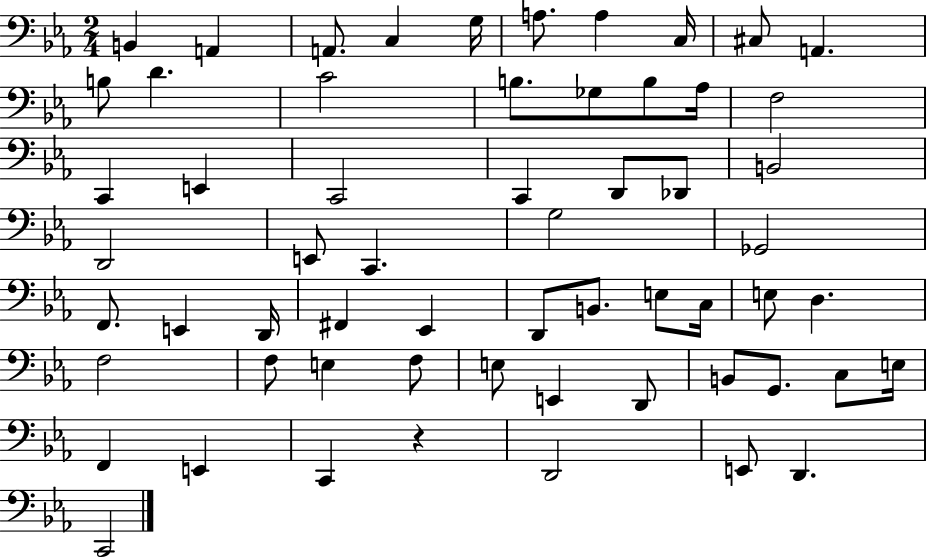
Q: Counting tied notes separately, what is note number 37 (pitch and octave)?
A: B2